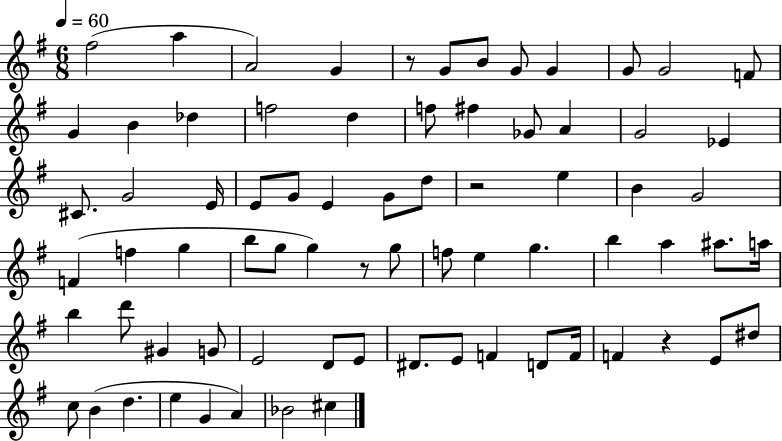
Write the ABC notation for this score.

X:1
T:
M:6/8
L:1/8
Q:1/4=60
K:G
(f4 a2 | A4) G2 | z G B G G2 | G G4 =F |
G2 B2 _d2 | =f4 d2 | =f ^f2 _G A2 | G4 _E2 |
^C3/2 G4 E/2 | E G E2 G d | z4 e2 | B2 G4 |
(=F2 =f2 g2 | b g g2) z g | =f e2 g3 | b2 a2 ^a3/2 =a/2 |
b2 d' ^G2 =G | E4 D E | ^D3/2 E =F2 =D =F/2 | =F2 z2 E ^d |
c (B2 d3 | e2 G2 A2) | _B4 ^c2 |]